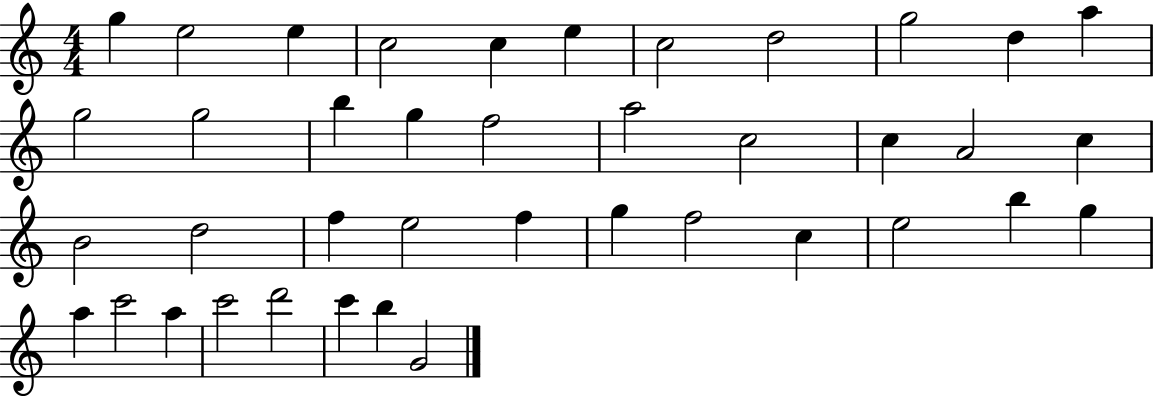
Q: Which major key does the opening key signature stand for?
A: C major